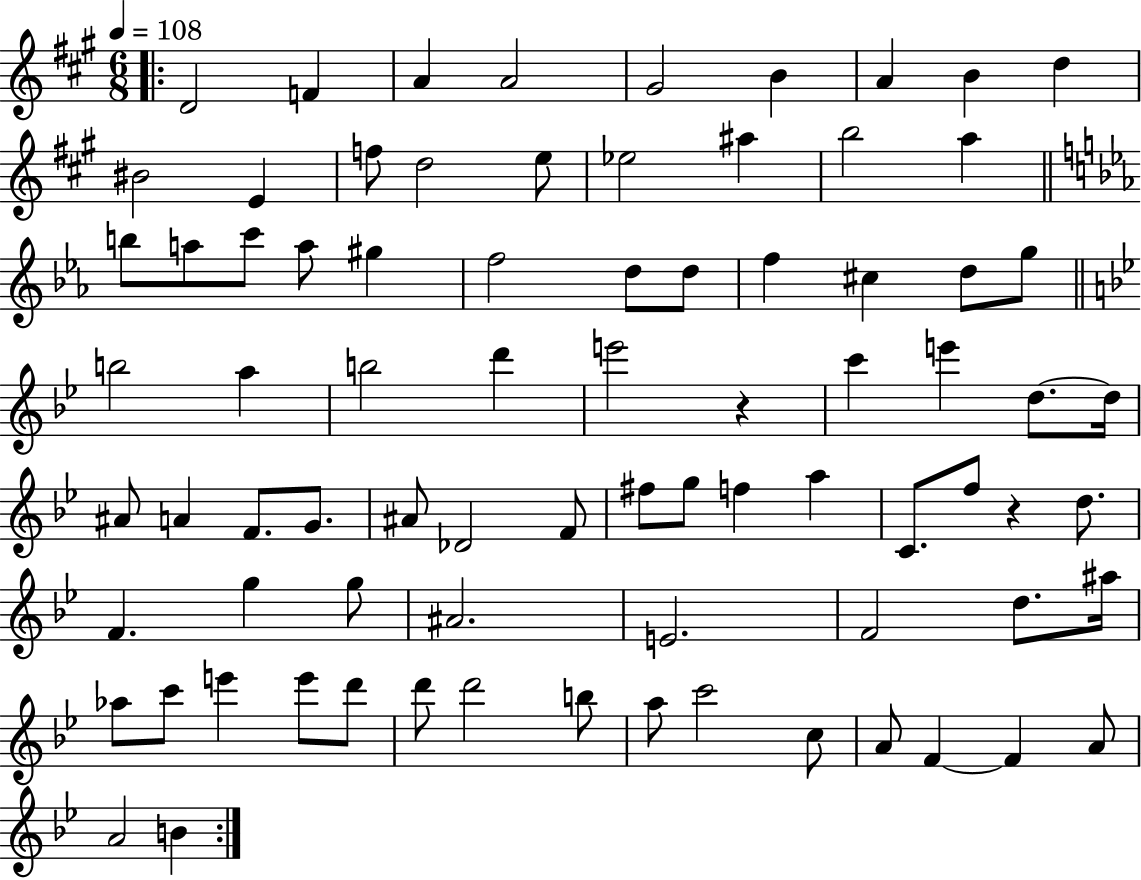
X:1
T:
M:6/8
L:1/8
Q:1/4=108
K:A
|: D4 =F2 | A2 A4 | G4 B2 | A2 B2 d2 |
^B4 E2 | =f d4 e | _e4 ^a2 | b4 a2 ||
K:Cm
=b =a c' =a ^g2 | f4 d d | f2 ^c2 d g ||
K:Bb
=b4 a2 | =b4 d'2 | =e'4 z2 | c'2 =e'2 d3/2- d/2 |
^A =A2 F3/2 G3/2 | ^A _D4 F | ^f g =f2 a2 | C3/2 f z2 d3/2 |
F3 g2 g | ^A6 | =E6 | F4 d3/2 ^a/2 |
_a c' =e'2 =e' d' | d' d'4 =b | a c'4 c | A F2- F2 A |
A4 =B2 :|